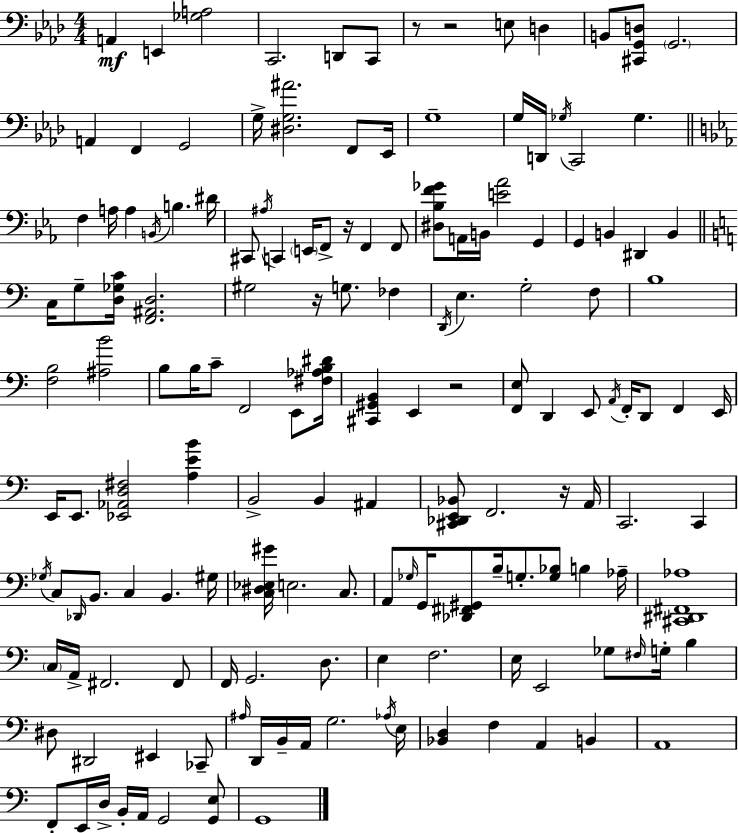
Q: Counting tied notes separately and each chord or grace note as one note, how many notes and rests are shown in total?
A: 153